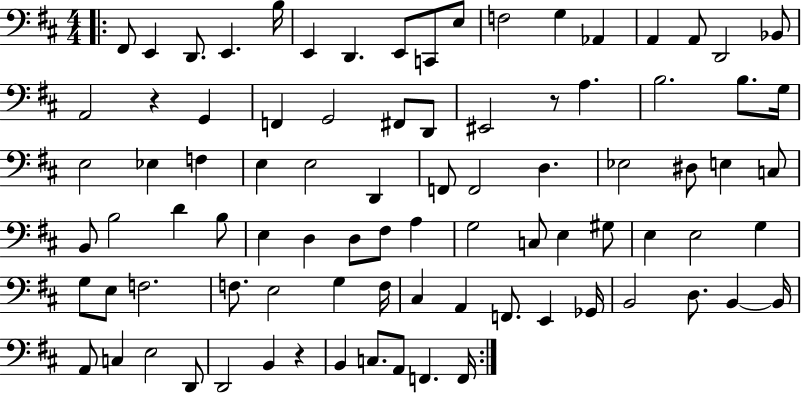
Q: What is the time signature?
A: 4/4